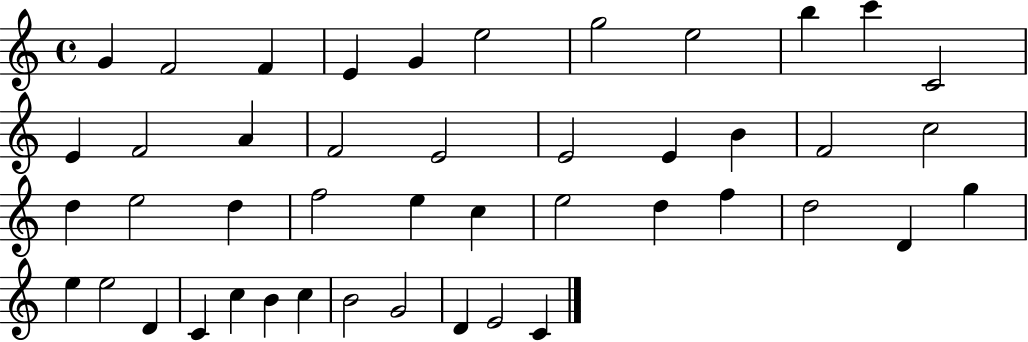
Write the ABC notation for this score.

X:1
T:
M:C
L:1/8
K:C
G2 F4 F2 | E2 G2 e4 | g4 e4 | b2 c'2 C4 |
E2 F4 A2 | F4 E4 | E4 E2 B2 | F4 c4 |
d2 e4 d2 | f4 e2 c2 | e4 d2 f2 | d4 D2 g2 |
e2 e4 D2 | C2 c2 B2 c2 | B4 G4 | D2 E4 C2 |]